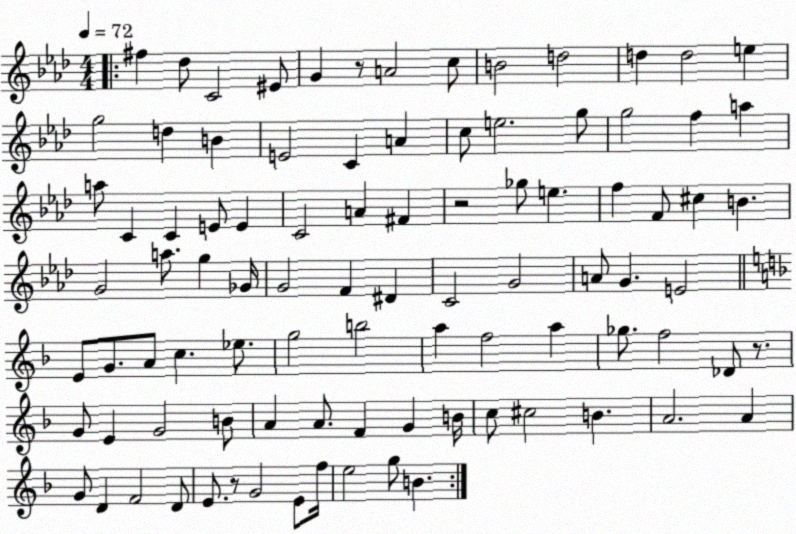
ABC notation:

X:1
T:
M:4/4
L:1/8
Q:1/4=72
K:Ab
|: ^f2 d C4 ^E | G2 z =A4 c | =B4 =d4 | =d2 =d4 =e2 |
g4 =d2 =B2 | =E4 C2 =A2 | c =e6 g | g4 f2 =a2 |
=a C2 C2 =E =E2 | C4 =A2 ^F2 | z4 _g =e3 | f2 F ^c2 =B3 |
G4 =a3/2 g2 _G/2 | G4 F2 ^D2 | C4 G4 | =A G3 =E4 ||
K:F
E G3/2 A c3 _e3/2 | g4 =b4 | a2 f4 a2 | _g3/2 f4 _D z3/2 |
G E2 G4 =B | A2 A3/2 F2 G2 =B/2 | c ^c4 =B3 | A6 A2 |
G D2 F4 D | E3/2 z G4 E f/2 | e4 g =B3 :|